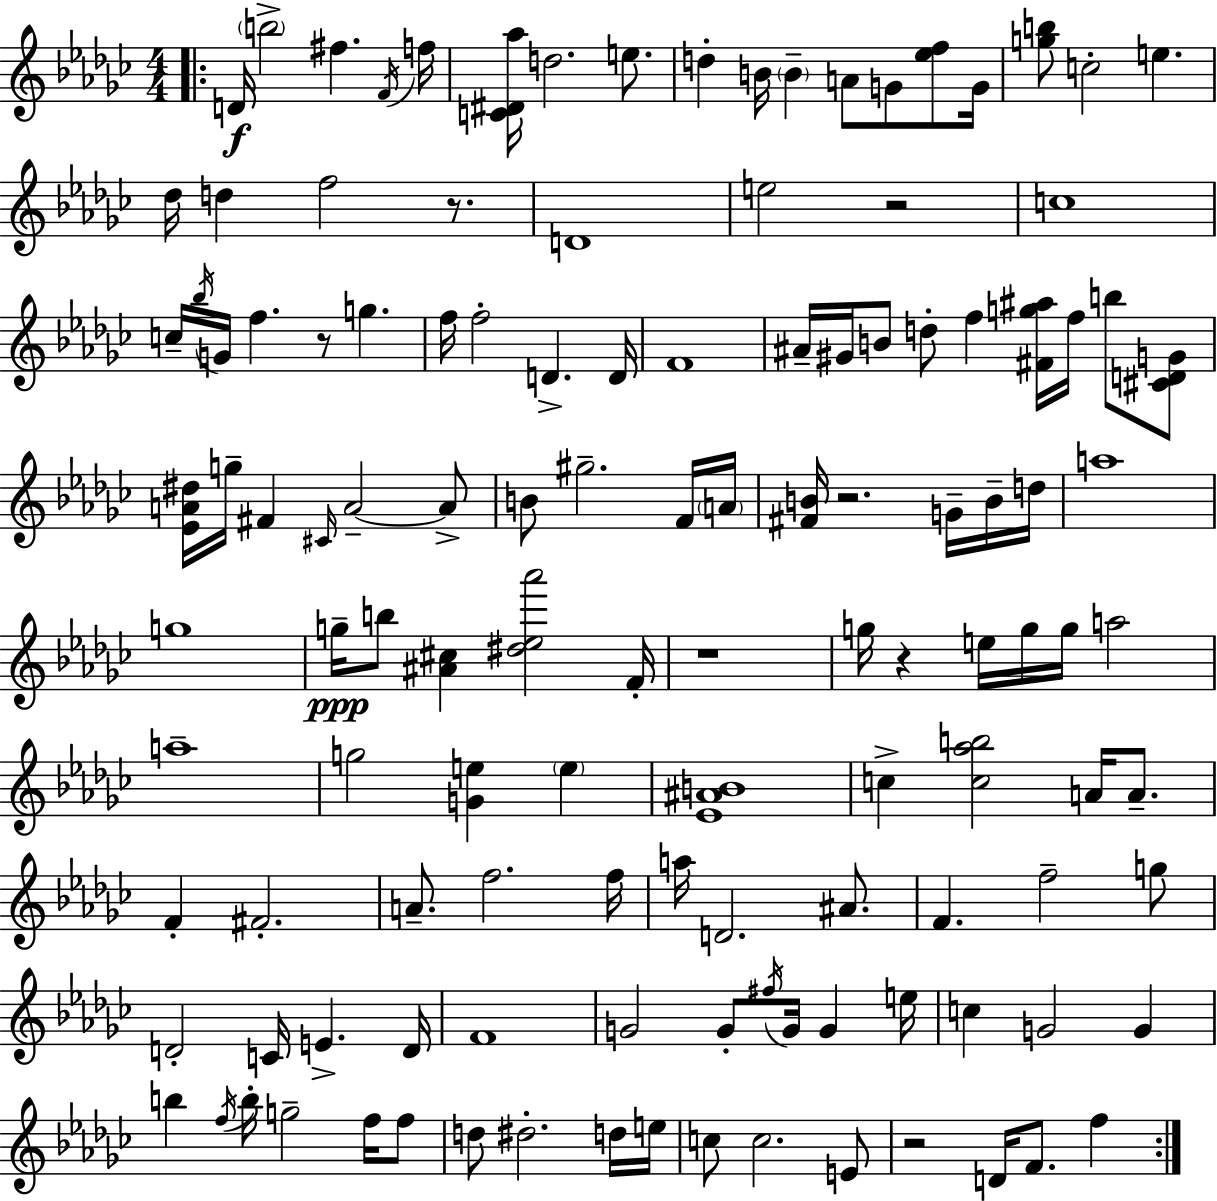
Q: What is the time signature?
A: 4/4